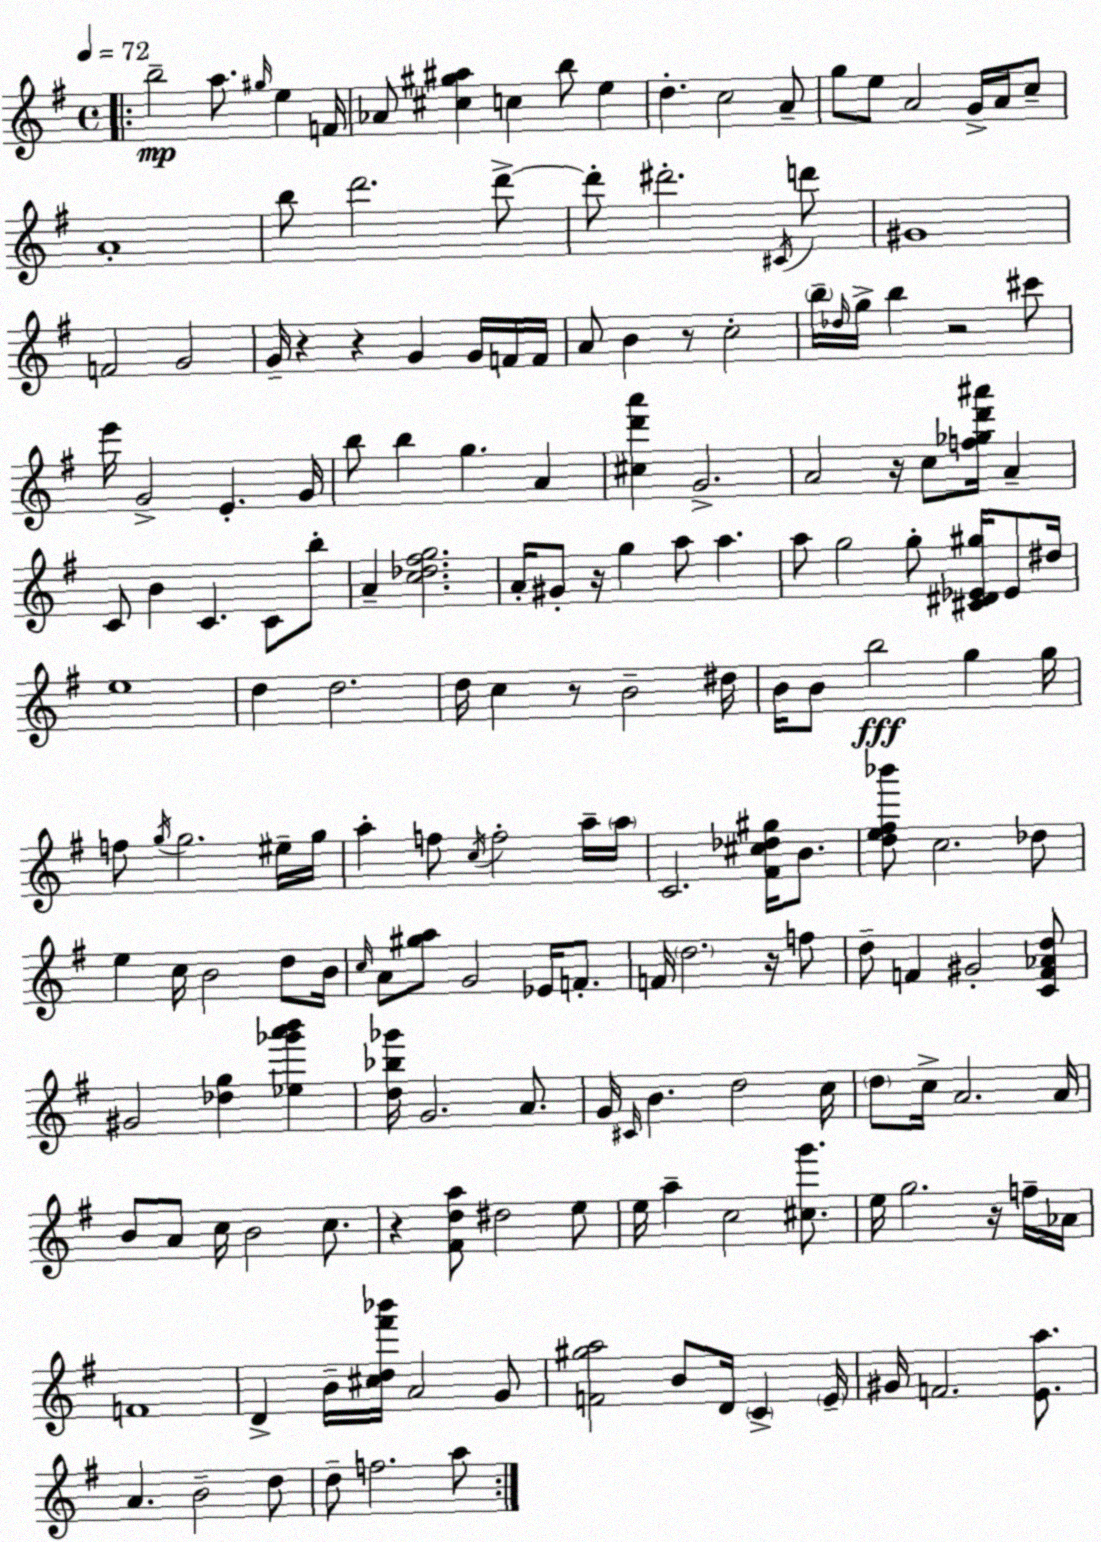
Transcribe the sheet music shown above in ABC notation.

X:1
T:
M:C
L:1/8
Q:1/4=72
K:Em
|: !mp!!tenuto!b4 a3/2 {^g/2} e2 =F/2 | _A [^c^g^a]2 =c2 b e2 | .d3 c4 !tenuto!A | g e A4 !accent!G/2 A/2 !tenuto!c |
.A8 | b d'6 !accent!d'- | .d' .^d'6 {/^C/2} =d' | ^G8 |
=F4 G4 | !tenuto!G/2 z2 z2 G2 G/2 =F/2 =F/2 | A B2 z .c4 | !tenuto!b/2 {_d/2} !accent!g/2 b2 z4 ^c' |
e'/2 !accent!G4 .E3 G/2 | b b2 g3 A2 | [^cd'a']2 !accent!G6 | A4 z/2 c [=f_gd'^a']/2 !tenuto!=A2 |
C B2 C3 C .b | !tenuto!A2 [c_dfg]6 | .A/2 .^G z/2 =g2 a a3 | a g4 .g [^C^D_E^g]/2 _E ^d/2 |
e8 | d2 d6 | d/2 c2 z !tenuto!B4 ^d/2 | B/2 B !fff!b4 g2 g/2 |
=f {/g/2} g6 !tenuto!^e/2 g/2 | .a2 =f {/c/2} .=f4 !tenuto!a/2 a/2 | C6 [F^c_d^g]/2 B3/2 | [def_b'] c6 _d |
e2 c/2 B4 d B/2 | {c/2} A [^ga] =G4 _E/2 .=F3/2 | =F/2 d6 z/2 =f | !tenuto!d =F2 .^G4 [C=F_Ad] |
^G4 [_d=g]2 [_e_g'a'b']2 | [d_b_g']/2 =G6 A3/2 | G/2 {^C/2} B3 d4 =c/2 | d !accent!c/2 A6 A/2 |
B A c/2 B4 c3/2 | z2 [Fda] ^d4 e | e/2 !tenuto!a2 c4 [^cg']3/2 | e/2 g6 z/2 !tenuto!=f/2 _A/2 |
=F8 | !accent!D2 !tenuto!B/2 [^cdf'_b']/2 A4 G | [=F^ga]4 B D/2 !accent!C2 !tenuto!E/2 | ^G/2 =F6 [Ea]3/2 |
A3 !tenuto!B4 d | !tenuto!d =f6 a :|